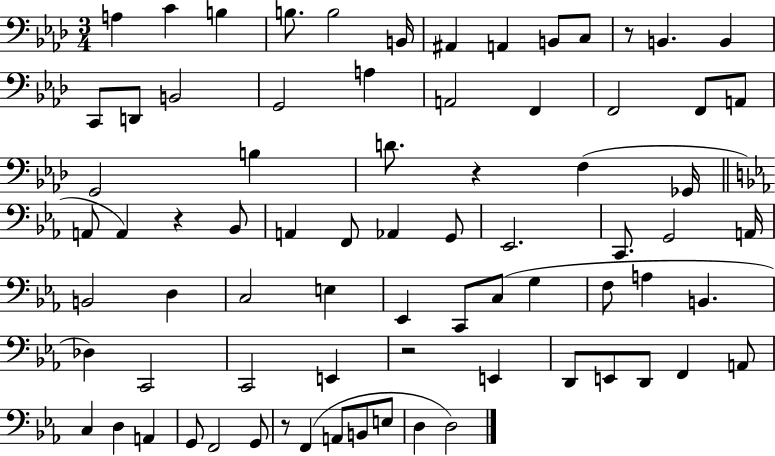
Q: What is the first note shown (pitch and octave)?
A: A3